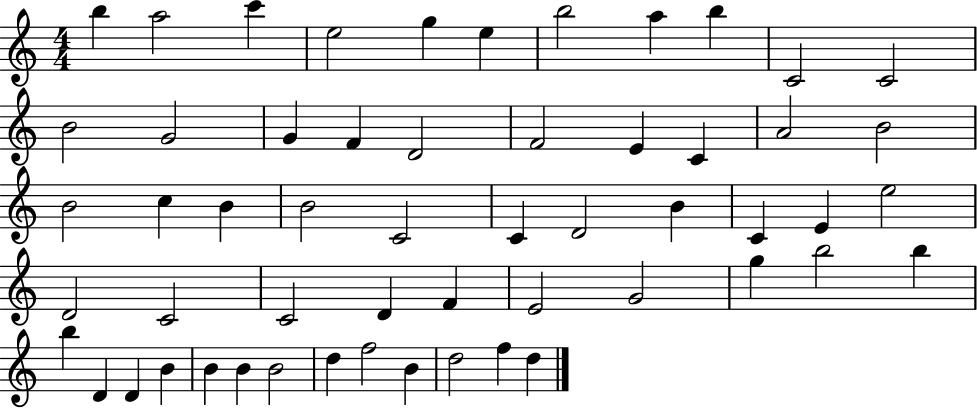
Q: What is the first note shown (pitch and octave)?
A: B5